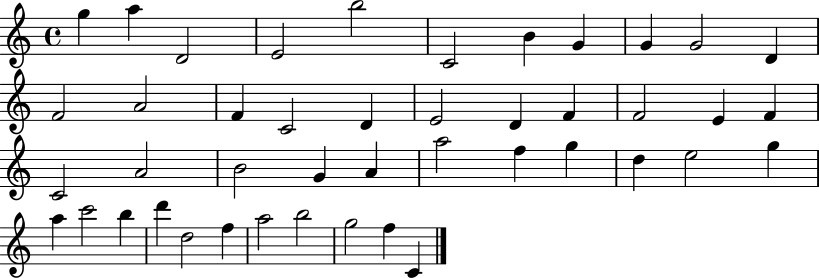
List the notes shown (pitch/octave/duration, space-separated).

G5/q A5/q D4/h E4/h B5/h C4/h B4/q G4/q G4/q G4/h D4/q F4/h A4/h F4/q C4/h D4/q E4/h D4/q F4/q F4/h E4/q F4/q C4/h A4/h B4/h G4/q A4/q A5/h F5/q G5/q D5/q E5/h G5/q A5/q C6/h B5/q D6/q D5/h F5/q A5/h B5/h G5/h F5/q C4/q